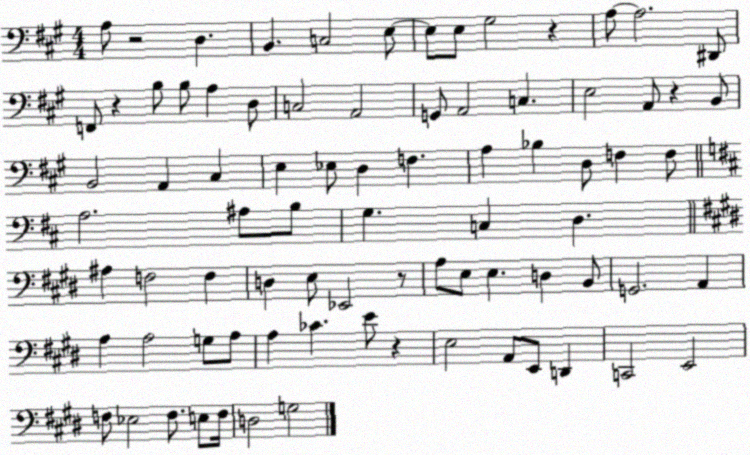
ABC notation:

X:1
T:
M:4/4
L:1/8
K:A clef=bass
A, z4 D,3 | B,,3 =C,4 E,- | E, E, G,4 z2 | A,- A,6 ^D,, |
=F,, z2 B, B, A,2 D, | =C,4 A,,4 | =G,, A,,4 =C,3 | E,4 A,, z2 B,, |
B,,4 A,,2 C,2 | E,2 _E, D,2 =F,3 | A,2 _B,2 D, =F,2 =F, ||
K:D clef=bass
A,6 ^A, B, | G,3 =C,2 D,3 ||
K:E clef=bass
^A,2 =F,4 =F,2 | =D,2 E, _E,,4 z | A, E, E,3 =D,2 B,, | =G,,6 A,,2 |
A,2 A,4 =G, A, | A,2 _C3 E z2 | E,4 A,, E,, =D,,2 | =C,,4 E,,4 |
=F, _E,4 =F,3/2 =E, =F,/2 | =D,4 =G,4 |]